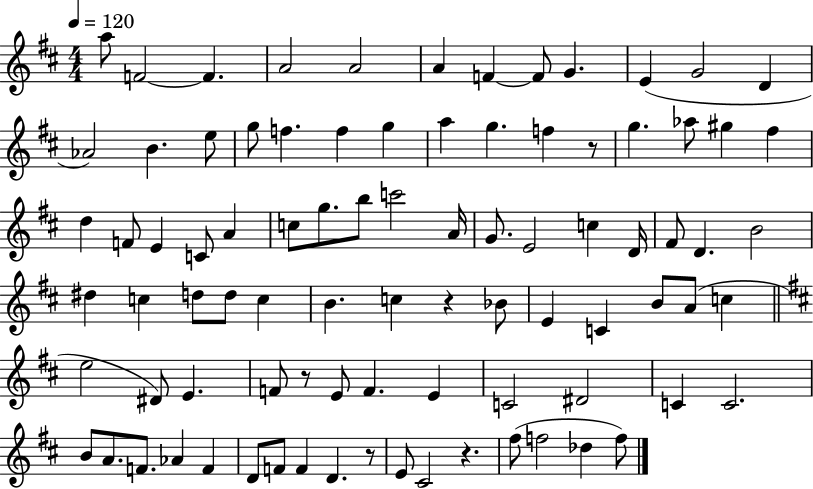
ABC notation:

X:1
T:
M:4/4
L:1/8
Q:1/4=120
K:D
a =F4- =F3 | A4 A4 | A2 =F2- =F G3 | (E2 G4 D2 |
_A4) B3 e | g =f3 =f2 g2 | a2 g3 =f2 z | g3 _a ^g2 f2 |
d2 =F E2 =C A2 | =c g3/2 b =c'4 A/2 | G3/2 E4 =c2 D/2 | F D3 B4 |
^d2 =c2 =d =d =c2 | B3 =c2 z2 _B | E2 =C2 B (A =c2 ||
K:Bm
e4 ^D) E3 | =F z E =F3 E2 | =C4 ^D4 | =C2 =C6 |
B A3/2 =F3/2 _A2 =F2 | D =F =F2 D3 z | E C4 z3 | (f =f4 _d2 =f) |]